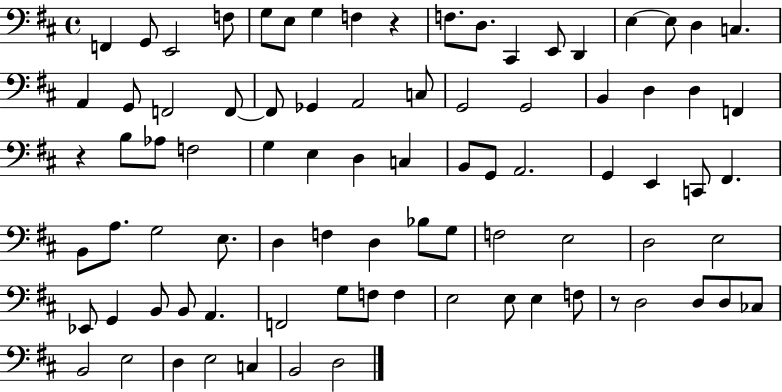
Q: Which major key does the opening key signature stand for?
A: D major